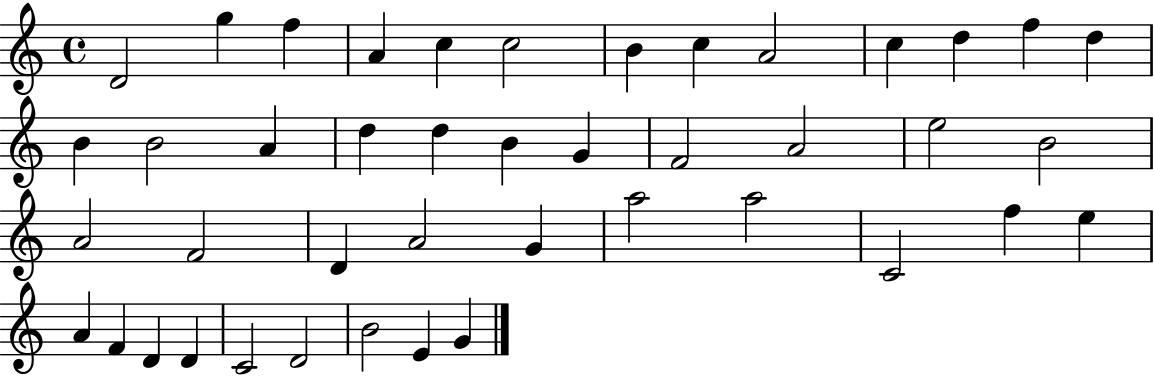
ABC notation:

X:1
T:
M:C
L:1/8
K:C
D4 g2 f2 | A2 c2 c4 | B2 c2 A4 | c2 d2 f2 d2 |
B2 B4 A2 | d2 d2 B2 G2 | F4 A4 | e4 B4 |
A4 F4 | D2 A4 G2 | a4 a4 | C4 f2 e2 |
A2 F2 D2 D2 | C4 D4 | B4 E2 G2 |]